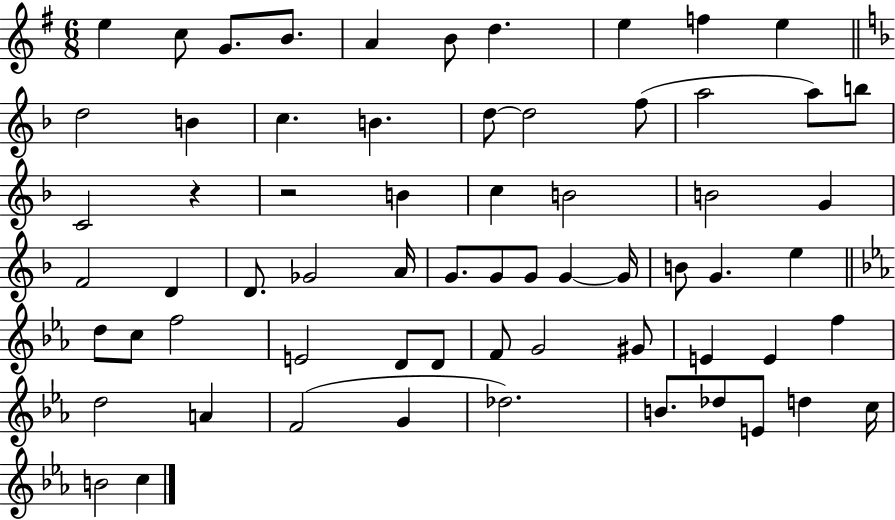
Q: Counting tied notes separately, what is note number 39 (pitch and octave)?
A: E5